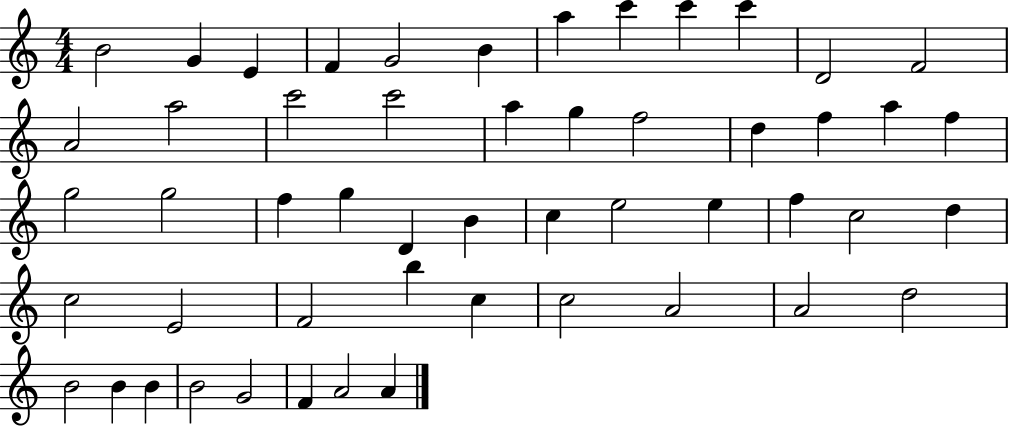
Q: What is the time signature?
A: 4/4